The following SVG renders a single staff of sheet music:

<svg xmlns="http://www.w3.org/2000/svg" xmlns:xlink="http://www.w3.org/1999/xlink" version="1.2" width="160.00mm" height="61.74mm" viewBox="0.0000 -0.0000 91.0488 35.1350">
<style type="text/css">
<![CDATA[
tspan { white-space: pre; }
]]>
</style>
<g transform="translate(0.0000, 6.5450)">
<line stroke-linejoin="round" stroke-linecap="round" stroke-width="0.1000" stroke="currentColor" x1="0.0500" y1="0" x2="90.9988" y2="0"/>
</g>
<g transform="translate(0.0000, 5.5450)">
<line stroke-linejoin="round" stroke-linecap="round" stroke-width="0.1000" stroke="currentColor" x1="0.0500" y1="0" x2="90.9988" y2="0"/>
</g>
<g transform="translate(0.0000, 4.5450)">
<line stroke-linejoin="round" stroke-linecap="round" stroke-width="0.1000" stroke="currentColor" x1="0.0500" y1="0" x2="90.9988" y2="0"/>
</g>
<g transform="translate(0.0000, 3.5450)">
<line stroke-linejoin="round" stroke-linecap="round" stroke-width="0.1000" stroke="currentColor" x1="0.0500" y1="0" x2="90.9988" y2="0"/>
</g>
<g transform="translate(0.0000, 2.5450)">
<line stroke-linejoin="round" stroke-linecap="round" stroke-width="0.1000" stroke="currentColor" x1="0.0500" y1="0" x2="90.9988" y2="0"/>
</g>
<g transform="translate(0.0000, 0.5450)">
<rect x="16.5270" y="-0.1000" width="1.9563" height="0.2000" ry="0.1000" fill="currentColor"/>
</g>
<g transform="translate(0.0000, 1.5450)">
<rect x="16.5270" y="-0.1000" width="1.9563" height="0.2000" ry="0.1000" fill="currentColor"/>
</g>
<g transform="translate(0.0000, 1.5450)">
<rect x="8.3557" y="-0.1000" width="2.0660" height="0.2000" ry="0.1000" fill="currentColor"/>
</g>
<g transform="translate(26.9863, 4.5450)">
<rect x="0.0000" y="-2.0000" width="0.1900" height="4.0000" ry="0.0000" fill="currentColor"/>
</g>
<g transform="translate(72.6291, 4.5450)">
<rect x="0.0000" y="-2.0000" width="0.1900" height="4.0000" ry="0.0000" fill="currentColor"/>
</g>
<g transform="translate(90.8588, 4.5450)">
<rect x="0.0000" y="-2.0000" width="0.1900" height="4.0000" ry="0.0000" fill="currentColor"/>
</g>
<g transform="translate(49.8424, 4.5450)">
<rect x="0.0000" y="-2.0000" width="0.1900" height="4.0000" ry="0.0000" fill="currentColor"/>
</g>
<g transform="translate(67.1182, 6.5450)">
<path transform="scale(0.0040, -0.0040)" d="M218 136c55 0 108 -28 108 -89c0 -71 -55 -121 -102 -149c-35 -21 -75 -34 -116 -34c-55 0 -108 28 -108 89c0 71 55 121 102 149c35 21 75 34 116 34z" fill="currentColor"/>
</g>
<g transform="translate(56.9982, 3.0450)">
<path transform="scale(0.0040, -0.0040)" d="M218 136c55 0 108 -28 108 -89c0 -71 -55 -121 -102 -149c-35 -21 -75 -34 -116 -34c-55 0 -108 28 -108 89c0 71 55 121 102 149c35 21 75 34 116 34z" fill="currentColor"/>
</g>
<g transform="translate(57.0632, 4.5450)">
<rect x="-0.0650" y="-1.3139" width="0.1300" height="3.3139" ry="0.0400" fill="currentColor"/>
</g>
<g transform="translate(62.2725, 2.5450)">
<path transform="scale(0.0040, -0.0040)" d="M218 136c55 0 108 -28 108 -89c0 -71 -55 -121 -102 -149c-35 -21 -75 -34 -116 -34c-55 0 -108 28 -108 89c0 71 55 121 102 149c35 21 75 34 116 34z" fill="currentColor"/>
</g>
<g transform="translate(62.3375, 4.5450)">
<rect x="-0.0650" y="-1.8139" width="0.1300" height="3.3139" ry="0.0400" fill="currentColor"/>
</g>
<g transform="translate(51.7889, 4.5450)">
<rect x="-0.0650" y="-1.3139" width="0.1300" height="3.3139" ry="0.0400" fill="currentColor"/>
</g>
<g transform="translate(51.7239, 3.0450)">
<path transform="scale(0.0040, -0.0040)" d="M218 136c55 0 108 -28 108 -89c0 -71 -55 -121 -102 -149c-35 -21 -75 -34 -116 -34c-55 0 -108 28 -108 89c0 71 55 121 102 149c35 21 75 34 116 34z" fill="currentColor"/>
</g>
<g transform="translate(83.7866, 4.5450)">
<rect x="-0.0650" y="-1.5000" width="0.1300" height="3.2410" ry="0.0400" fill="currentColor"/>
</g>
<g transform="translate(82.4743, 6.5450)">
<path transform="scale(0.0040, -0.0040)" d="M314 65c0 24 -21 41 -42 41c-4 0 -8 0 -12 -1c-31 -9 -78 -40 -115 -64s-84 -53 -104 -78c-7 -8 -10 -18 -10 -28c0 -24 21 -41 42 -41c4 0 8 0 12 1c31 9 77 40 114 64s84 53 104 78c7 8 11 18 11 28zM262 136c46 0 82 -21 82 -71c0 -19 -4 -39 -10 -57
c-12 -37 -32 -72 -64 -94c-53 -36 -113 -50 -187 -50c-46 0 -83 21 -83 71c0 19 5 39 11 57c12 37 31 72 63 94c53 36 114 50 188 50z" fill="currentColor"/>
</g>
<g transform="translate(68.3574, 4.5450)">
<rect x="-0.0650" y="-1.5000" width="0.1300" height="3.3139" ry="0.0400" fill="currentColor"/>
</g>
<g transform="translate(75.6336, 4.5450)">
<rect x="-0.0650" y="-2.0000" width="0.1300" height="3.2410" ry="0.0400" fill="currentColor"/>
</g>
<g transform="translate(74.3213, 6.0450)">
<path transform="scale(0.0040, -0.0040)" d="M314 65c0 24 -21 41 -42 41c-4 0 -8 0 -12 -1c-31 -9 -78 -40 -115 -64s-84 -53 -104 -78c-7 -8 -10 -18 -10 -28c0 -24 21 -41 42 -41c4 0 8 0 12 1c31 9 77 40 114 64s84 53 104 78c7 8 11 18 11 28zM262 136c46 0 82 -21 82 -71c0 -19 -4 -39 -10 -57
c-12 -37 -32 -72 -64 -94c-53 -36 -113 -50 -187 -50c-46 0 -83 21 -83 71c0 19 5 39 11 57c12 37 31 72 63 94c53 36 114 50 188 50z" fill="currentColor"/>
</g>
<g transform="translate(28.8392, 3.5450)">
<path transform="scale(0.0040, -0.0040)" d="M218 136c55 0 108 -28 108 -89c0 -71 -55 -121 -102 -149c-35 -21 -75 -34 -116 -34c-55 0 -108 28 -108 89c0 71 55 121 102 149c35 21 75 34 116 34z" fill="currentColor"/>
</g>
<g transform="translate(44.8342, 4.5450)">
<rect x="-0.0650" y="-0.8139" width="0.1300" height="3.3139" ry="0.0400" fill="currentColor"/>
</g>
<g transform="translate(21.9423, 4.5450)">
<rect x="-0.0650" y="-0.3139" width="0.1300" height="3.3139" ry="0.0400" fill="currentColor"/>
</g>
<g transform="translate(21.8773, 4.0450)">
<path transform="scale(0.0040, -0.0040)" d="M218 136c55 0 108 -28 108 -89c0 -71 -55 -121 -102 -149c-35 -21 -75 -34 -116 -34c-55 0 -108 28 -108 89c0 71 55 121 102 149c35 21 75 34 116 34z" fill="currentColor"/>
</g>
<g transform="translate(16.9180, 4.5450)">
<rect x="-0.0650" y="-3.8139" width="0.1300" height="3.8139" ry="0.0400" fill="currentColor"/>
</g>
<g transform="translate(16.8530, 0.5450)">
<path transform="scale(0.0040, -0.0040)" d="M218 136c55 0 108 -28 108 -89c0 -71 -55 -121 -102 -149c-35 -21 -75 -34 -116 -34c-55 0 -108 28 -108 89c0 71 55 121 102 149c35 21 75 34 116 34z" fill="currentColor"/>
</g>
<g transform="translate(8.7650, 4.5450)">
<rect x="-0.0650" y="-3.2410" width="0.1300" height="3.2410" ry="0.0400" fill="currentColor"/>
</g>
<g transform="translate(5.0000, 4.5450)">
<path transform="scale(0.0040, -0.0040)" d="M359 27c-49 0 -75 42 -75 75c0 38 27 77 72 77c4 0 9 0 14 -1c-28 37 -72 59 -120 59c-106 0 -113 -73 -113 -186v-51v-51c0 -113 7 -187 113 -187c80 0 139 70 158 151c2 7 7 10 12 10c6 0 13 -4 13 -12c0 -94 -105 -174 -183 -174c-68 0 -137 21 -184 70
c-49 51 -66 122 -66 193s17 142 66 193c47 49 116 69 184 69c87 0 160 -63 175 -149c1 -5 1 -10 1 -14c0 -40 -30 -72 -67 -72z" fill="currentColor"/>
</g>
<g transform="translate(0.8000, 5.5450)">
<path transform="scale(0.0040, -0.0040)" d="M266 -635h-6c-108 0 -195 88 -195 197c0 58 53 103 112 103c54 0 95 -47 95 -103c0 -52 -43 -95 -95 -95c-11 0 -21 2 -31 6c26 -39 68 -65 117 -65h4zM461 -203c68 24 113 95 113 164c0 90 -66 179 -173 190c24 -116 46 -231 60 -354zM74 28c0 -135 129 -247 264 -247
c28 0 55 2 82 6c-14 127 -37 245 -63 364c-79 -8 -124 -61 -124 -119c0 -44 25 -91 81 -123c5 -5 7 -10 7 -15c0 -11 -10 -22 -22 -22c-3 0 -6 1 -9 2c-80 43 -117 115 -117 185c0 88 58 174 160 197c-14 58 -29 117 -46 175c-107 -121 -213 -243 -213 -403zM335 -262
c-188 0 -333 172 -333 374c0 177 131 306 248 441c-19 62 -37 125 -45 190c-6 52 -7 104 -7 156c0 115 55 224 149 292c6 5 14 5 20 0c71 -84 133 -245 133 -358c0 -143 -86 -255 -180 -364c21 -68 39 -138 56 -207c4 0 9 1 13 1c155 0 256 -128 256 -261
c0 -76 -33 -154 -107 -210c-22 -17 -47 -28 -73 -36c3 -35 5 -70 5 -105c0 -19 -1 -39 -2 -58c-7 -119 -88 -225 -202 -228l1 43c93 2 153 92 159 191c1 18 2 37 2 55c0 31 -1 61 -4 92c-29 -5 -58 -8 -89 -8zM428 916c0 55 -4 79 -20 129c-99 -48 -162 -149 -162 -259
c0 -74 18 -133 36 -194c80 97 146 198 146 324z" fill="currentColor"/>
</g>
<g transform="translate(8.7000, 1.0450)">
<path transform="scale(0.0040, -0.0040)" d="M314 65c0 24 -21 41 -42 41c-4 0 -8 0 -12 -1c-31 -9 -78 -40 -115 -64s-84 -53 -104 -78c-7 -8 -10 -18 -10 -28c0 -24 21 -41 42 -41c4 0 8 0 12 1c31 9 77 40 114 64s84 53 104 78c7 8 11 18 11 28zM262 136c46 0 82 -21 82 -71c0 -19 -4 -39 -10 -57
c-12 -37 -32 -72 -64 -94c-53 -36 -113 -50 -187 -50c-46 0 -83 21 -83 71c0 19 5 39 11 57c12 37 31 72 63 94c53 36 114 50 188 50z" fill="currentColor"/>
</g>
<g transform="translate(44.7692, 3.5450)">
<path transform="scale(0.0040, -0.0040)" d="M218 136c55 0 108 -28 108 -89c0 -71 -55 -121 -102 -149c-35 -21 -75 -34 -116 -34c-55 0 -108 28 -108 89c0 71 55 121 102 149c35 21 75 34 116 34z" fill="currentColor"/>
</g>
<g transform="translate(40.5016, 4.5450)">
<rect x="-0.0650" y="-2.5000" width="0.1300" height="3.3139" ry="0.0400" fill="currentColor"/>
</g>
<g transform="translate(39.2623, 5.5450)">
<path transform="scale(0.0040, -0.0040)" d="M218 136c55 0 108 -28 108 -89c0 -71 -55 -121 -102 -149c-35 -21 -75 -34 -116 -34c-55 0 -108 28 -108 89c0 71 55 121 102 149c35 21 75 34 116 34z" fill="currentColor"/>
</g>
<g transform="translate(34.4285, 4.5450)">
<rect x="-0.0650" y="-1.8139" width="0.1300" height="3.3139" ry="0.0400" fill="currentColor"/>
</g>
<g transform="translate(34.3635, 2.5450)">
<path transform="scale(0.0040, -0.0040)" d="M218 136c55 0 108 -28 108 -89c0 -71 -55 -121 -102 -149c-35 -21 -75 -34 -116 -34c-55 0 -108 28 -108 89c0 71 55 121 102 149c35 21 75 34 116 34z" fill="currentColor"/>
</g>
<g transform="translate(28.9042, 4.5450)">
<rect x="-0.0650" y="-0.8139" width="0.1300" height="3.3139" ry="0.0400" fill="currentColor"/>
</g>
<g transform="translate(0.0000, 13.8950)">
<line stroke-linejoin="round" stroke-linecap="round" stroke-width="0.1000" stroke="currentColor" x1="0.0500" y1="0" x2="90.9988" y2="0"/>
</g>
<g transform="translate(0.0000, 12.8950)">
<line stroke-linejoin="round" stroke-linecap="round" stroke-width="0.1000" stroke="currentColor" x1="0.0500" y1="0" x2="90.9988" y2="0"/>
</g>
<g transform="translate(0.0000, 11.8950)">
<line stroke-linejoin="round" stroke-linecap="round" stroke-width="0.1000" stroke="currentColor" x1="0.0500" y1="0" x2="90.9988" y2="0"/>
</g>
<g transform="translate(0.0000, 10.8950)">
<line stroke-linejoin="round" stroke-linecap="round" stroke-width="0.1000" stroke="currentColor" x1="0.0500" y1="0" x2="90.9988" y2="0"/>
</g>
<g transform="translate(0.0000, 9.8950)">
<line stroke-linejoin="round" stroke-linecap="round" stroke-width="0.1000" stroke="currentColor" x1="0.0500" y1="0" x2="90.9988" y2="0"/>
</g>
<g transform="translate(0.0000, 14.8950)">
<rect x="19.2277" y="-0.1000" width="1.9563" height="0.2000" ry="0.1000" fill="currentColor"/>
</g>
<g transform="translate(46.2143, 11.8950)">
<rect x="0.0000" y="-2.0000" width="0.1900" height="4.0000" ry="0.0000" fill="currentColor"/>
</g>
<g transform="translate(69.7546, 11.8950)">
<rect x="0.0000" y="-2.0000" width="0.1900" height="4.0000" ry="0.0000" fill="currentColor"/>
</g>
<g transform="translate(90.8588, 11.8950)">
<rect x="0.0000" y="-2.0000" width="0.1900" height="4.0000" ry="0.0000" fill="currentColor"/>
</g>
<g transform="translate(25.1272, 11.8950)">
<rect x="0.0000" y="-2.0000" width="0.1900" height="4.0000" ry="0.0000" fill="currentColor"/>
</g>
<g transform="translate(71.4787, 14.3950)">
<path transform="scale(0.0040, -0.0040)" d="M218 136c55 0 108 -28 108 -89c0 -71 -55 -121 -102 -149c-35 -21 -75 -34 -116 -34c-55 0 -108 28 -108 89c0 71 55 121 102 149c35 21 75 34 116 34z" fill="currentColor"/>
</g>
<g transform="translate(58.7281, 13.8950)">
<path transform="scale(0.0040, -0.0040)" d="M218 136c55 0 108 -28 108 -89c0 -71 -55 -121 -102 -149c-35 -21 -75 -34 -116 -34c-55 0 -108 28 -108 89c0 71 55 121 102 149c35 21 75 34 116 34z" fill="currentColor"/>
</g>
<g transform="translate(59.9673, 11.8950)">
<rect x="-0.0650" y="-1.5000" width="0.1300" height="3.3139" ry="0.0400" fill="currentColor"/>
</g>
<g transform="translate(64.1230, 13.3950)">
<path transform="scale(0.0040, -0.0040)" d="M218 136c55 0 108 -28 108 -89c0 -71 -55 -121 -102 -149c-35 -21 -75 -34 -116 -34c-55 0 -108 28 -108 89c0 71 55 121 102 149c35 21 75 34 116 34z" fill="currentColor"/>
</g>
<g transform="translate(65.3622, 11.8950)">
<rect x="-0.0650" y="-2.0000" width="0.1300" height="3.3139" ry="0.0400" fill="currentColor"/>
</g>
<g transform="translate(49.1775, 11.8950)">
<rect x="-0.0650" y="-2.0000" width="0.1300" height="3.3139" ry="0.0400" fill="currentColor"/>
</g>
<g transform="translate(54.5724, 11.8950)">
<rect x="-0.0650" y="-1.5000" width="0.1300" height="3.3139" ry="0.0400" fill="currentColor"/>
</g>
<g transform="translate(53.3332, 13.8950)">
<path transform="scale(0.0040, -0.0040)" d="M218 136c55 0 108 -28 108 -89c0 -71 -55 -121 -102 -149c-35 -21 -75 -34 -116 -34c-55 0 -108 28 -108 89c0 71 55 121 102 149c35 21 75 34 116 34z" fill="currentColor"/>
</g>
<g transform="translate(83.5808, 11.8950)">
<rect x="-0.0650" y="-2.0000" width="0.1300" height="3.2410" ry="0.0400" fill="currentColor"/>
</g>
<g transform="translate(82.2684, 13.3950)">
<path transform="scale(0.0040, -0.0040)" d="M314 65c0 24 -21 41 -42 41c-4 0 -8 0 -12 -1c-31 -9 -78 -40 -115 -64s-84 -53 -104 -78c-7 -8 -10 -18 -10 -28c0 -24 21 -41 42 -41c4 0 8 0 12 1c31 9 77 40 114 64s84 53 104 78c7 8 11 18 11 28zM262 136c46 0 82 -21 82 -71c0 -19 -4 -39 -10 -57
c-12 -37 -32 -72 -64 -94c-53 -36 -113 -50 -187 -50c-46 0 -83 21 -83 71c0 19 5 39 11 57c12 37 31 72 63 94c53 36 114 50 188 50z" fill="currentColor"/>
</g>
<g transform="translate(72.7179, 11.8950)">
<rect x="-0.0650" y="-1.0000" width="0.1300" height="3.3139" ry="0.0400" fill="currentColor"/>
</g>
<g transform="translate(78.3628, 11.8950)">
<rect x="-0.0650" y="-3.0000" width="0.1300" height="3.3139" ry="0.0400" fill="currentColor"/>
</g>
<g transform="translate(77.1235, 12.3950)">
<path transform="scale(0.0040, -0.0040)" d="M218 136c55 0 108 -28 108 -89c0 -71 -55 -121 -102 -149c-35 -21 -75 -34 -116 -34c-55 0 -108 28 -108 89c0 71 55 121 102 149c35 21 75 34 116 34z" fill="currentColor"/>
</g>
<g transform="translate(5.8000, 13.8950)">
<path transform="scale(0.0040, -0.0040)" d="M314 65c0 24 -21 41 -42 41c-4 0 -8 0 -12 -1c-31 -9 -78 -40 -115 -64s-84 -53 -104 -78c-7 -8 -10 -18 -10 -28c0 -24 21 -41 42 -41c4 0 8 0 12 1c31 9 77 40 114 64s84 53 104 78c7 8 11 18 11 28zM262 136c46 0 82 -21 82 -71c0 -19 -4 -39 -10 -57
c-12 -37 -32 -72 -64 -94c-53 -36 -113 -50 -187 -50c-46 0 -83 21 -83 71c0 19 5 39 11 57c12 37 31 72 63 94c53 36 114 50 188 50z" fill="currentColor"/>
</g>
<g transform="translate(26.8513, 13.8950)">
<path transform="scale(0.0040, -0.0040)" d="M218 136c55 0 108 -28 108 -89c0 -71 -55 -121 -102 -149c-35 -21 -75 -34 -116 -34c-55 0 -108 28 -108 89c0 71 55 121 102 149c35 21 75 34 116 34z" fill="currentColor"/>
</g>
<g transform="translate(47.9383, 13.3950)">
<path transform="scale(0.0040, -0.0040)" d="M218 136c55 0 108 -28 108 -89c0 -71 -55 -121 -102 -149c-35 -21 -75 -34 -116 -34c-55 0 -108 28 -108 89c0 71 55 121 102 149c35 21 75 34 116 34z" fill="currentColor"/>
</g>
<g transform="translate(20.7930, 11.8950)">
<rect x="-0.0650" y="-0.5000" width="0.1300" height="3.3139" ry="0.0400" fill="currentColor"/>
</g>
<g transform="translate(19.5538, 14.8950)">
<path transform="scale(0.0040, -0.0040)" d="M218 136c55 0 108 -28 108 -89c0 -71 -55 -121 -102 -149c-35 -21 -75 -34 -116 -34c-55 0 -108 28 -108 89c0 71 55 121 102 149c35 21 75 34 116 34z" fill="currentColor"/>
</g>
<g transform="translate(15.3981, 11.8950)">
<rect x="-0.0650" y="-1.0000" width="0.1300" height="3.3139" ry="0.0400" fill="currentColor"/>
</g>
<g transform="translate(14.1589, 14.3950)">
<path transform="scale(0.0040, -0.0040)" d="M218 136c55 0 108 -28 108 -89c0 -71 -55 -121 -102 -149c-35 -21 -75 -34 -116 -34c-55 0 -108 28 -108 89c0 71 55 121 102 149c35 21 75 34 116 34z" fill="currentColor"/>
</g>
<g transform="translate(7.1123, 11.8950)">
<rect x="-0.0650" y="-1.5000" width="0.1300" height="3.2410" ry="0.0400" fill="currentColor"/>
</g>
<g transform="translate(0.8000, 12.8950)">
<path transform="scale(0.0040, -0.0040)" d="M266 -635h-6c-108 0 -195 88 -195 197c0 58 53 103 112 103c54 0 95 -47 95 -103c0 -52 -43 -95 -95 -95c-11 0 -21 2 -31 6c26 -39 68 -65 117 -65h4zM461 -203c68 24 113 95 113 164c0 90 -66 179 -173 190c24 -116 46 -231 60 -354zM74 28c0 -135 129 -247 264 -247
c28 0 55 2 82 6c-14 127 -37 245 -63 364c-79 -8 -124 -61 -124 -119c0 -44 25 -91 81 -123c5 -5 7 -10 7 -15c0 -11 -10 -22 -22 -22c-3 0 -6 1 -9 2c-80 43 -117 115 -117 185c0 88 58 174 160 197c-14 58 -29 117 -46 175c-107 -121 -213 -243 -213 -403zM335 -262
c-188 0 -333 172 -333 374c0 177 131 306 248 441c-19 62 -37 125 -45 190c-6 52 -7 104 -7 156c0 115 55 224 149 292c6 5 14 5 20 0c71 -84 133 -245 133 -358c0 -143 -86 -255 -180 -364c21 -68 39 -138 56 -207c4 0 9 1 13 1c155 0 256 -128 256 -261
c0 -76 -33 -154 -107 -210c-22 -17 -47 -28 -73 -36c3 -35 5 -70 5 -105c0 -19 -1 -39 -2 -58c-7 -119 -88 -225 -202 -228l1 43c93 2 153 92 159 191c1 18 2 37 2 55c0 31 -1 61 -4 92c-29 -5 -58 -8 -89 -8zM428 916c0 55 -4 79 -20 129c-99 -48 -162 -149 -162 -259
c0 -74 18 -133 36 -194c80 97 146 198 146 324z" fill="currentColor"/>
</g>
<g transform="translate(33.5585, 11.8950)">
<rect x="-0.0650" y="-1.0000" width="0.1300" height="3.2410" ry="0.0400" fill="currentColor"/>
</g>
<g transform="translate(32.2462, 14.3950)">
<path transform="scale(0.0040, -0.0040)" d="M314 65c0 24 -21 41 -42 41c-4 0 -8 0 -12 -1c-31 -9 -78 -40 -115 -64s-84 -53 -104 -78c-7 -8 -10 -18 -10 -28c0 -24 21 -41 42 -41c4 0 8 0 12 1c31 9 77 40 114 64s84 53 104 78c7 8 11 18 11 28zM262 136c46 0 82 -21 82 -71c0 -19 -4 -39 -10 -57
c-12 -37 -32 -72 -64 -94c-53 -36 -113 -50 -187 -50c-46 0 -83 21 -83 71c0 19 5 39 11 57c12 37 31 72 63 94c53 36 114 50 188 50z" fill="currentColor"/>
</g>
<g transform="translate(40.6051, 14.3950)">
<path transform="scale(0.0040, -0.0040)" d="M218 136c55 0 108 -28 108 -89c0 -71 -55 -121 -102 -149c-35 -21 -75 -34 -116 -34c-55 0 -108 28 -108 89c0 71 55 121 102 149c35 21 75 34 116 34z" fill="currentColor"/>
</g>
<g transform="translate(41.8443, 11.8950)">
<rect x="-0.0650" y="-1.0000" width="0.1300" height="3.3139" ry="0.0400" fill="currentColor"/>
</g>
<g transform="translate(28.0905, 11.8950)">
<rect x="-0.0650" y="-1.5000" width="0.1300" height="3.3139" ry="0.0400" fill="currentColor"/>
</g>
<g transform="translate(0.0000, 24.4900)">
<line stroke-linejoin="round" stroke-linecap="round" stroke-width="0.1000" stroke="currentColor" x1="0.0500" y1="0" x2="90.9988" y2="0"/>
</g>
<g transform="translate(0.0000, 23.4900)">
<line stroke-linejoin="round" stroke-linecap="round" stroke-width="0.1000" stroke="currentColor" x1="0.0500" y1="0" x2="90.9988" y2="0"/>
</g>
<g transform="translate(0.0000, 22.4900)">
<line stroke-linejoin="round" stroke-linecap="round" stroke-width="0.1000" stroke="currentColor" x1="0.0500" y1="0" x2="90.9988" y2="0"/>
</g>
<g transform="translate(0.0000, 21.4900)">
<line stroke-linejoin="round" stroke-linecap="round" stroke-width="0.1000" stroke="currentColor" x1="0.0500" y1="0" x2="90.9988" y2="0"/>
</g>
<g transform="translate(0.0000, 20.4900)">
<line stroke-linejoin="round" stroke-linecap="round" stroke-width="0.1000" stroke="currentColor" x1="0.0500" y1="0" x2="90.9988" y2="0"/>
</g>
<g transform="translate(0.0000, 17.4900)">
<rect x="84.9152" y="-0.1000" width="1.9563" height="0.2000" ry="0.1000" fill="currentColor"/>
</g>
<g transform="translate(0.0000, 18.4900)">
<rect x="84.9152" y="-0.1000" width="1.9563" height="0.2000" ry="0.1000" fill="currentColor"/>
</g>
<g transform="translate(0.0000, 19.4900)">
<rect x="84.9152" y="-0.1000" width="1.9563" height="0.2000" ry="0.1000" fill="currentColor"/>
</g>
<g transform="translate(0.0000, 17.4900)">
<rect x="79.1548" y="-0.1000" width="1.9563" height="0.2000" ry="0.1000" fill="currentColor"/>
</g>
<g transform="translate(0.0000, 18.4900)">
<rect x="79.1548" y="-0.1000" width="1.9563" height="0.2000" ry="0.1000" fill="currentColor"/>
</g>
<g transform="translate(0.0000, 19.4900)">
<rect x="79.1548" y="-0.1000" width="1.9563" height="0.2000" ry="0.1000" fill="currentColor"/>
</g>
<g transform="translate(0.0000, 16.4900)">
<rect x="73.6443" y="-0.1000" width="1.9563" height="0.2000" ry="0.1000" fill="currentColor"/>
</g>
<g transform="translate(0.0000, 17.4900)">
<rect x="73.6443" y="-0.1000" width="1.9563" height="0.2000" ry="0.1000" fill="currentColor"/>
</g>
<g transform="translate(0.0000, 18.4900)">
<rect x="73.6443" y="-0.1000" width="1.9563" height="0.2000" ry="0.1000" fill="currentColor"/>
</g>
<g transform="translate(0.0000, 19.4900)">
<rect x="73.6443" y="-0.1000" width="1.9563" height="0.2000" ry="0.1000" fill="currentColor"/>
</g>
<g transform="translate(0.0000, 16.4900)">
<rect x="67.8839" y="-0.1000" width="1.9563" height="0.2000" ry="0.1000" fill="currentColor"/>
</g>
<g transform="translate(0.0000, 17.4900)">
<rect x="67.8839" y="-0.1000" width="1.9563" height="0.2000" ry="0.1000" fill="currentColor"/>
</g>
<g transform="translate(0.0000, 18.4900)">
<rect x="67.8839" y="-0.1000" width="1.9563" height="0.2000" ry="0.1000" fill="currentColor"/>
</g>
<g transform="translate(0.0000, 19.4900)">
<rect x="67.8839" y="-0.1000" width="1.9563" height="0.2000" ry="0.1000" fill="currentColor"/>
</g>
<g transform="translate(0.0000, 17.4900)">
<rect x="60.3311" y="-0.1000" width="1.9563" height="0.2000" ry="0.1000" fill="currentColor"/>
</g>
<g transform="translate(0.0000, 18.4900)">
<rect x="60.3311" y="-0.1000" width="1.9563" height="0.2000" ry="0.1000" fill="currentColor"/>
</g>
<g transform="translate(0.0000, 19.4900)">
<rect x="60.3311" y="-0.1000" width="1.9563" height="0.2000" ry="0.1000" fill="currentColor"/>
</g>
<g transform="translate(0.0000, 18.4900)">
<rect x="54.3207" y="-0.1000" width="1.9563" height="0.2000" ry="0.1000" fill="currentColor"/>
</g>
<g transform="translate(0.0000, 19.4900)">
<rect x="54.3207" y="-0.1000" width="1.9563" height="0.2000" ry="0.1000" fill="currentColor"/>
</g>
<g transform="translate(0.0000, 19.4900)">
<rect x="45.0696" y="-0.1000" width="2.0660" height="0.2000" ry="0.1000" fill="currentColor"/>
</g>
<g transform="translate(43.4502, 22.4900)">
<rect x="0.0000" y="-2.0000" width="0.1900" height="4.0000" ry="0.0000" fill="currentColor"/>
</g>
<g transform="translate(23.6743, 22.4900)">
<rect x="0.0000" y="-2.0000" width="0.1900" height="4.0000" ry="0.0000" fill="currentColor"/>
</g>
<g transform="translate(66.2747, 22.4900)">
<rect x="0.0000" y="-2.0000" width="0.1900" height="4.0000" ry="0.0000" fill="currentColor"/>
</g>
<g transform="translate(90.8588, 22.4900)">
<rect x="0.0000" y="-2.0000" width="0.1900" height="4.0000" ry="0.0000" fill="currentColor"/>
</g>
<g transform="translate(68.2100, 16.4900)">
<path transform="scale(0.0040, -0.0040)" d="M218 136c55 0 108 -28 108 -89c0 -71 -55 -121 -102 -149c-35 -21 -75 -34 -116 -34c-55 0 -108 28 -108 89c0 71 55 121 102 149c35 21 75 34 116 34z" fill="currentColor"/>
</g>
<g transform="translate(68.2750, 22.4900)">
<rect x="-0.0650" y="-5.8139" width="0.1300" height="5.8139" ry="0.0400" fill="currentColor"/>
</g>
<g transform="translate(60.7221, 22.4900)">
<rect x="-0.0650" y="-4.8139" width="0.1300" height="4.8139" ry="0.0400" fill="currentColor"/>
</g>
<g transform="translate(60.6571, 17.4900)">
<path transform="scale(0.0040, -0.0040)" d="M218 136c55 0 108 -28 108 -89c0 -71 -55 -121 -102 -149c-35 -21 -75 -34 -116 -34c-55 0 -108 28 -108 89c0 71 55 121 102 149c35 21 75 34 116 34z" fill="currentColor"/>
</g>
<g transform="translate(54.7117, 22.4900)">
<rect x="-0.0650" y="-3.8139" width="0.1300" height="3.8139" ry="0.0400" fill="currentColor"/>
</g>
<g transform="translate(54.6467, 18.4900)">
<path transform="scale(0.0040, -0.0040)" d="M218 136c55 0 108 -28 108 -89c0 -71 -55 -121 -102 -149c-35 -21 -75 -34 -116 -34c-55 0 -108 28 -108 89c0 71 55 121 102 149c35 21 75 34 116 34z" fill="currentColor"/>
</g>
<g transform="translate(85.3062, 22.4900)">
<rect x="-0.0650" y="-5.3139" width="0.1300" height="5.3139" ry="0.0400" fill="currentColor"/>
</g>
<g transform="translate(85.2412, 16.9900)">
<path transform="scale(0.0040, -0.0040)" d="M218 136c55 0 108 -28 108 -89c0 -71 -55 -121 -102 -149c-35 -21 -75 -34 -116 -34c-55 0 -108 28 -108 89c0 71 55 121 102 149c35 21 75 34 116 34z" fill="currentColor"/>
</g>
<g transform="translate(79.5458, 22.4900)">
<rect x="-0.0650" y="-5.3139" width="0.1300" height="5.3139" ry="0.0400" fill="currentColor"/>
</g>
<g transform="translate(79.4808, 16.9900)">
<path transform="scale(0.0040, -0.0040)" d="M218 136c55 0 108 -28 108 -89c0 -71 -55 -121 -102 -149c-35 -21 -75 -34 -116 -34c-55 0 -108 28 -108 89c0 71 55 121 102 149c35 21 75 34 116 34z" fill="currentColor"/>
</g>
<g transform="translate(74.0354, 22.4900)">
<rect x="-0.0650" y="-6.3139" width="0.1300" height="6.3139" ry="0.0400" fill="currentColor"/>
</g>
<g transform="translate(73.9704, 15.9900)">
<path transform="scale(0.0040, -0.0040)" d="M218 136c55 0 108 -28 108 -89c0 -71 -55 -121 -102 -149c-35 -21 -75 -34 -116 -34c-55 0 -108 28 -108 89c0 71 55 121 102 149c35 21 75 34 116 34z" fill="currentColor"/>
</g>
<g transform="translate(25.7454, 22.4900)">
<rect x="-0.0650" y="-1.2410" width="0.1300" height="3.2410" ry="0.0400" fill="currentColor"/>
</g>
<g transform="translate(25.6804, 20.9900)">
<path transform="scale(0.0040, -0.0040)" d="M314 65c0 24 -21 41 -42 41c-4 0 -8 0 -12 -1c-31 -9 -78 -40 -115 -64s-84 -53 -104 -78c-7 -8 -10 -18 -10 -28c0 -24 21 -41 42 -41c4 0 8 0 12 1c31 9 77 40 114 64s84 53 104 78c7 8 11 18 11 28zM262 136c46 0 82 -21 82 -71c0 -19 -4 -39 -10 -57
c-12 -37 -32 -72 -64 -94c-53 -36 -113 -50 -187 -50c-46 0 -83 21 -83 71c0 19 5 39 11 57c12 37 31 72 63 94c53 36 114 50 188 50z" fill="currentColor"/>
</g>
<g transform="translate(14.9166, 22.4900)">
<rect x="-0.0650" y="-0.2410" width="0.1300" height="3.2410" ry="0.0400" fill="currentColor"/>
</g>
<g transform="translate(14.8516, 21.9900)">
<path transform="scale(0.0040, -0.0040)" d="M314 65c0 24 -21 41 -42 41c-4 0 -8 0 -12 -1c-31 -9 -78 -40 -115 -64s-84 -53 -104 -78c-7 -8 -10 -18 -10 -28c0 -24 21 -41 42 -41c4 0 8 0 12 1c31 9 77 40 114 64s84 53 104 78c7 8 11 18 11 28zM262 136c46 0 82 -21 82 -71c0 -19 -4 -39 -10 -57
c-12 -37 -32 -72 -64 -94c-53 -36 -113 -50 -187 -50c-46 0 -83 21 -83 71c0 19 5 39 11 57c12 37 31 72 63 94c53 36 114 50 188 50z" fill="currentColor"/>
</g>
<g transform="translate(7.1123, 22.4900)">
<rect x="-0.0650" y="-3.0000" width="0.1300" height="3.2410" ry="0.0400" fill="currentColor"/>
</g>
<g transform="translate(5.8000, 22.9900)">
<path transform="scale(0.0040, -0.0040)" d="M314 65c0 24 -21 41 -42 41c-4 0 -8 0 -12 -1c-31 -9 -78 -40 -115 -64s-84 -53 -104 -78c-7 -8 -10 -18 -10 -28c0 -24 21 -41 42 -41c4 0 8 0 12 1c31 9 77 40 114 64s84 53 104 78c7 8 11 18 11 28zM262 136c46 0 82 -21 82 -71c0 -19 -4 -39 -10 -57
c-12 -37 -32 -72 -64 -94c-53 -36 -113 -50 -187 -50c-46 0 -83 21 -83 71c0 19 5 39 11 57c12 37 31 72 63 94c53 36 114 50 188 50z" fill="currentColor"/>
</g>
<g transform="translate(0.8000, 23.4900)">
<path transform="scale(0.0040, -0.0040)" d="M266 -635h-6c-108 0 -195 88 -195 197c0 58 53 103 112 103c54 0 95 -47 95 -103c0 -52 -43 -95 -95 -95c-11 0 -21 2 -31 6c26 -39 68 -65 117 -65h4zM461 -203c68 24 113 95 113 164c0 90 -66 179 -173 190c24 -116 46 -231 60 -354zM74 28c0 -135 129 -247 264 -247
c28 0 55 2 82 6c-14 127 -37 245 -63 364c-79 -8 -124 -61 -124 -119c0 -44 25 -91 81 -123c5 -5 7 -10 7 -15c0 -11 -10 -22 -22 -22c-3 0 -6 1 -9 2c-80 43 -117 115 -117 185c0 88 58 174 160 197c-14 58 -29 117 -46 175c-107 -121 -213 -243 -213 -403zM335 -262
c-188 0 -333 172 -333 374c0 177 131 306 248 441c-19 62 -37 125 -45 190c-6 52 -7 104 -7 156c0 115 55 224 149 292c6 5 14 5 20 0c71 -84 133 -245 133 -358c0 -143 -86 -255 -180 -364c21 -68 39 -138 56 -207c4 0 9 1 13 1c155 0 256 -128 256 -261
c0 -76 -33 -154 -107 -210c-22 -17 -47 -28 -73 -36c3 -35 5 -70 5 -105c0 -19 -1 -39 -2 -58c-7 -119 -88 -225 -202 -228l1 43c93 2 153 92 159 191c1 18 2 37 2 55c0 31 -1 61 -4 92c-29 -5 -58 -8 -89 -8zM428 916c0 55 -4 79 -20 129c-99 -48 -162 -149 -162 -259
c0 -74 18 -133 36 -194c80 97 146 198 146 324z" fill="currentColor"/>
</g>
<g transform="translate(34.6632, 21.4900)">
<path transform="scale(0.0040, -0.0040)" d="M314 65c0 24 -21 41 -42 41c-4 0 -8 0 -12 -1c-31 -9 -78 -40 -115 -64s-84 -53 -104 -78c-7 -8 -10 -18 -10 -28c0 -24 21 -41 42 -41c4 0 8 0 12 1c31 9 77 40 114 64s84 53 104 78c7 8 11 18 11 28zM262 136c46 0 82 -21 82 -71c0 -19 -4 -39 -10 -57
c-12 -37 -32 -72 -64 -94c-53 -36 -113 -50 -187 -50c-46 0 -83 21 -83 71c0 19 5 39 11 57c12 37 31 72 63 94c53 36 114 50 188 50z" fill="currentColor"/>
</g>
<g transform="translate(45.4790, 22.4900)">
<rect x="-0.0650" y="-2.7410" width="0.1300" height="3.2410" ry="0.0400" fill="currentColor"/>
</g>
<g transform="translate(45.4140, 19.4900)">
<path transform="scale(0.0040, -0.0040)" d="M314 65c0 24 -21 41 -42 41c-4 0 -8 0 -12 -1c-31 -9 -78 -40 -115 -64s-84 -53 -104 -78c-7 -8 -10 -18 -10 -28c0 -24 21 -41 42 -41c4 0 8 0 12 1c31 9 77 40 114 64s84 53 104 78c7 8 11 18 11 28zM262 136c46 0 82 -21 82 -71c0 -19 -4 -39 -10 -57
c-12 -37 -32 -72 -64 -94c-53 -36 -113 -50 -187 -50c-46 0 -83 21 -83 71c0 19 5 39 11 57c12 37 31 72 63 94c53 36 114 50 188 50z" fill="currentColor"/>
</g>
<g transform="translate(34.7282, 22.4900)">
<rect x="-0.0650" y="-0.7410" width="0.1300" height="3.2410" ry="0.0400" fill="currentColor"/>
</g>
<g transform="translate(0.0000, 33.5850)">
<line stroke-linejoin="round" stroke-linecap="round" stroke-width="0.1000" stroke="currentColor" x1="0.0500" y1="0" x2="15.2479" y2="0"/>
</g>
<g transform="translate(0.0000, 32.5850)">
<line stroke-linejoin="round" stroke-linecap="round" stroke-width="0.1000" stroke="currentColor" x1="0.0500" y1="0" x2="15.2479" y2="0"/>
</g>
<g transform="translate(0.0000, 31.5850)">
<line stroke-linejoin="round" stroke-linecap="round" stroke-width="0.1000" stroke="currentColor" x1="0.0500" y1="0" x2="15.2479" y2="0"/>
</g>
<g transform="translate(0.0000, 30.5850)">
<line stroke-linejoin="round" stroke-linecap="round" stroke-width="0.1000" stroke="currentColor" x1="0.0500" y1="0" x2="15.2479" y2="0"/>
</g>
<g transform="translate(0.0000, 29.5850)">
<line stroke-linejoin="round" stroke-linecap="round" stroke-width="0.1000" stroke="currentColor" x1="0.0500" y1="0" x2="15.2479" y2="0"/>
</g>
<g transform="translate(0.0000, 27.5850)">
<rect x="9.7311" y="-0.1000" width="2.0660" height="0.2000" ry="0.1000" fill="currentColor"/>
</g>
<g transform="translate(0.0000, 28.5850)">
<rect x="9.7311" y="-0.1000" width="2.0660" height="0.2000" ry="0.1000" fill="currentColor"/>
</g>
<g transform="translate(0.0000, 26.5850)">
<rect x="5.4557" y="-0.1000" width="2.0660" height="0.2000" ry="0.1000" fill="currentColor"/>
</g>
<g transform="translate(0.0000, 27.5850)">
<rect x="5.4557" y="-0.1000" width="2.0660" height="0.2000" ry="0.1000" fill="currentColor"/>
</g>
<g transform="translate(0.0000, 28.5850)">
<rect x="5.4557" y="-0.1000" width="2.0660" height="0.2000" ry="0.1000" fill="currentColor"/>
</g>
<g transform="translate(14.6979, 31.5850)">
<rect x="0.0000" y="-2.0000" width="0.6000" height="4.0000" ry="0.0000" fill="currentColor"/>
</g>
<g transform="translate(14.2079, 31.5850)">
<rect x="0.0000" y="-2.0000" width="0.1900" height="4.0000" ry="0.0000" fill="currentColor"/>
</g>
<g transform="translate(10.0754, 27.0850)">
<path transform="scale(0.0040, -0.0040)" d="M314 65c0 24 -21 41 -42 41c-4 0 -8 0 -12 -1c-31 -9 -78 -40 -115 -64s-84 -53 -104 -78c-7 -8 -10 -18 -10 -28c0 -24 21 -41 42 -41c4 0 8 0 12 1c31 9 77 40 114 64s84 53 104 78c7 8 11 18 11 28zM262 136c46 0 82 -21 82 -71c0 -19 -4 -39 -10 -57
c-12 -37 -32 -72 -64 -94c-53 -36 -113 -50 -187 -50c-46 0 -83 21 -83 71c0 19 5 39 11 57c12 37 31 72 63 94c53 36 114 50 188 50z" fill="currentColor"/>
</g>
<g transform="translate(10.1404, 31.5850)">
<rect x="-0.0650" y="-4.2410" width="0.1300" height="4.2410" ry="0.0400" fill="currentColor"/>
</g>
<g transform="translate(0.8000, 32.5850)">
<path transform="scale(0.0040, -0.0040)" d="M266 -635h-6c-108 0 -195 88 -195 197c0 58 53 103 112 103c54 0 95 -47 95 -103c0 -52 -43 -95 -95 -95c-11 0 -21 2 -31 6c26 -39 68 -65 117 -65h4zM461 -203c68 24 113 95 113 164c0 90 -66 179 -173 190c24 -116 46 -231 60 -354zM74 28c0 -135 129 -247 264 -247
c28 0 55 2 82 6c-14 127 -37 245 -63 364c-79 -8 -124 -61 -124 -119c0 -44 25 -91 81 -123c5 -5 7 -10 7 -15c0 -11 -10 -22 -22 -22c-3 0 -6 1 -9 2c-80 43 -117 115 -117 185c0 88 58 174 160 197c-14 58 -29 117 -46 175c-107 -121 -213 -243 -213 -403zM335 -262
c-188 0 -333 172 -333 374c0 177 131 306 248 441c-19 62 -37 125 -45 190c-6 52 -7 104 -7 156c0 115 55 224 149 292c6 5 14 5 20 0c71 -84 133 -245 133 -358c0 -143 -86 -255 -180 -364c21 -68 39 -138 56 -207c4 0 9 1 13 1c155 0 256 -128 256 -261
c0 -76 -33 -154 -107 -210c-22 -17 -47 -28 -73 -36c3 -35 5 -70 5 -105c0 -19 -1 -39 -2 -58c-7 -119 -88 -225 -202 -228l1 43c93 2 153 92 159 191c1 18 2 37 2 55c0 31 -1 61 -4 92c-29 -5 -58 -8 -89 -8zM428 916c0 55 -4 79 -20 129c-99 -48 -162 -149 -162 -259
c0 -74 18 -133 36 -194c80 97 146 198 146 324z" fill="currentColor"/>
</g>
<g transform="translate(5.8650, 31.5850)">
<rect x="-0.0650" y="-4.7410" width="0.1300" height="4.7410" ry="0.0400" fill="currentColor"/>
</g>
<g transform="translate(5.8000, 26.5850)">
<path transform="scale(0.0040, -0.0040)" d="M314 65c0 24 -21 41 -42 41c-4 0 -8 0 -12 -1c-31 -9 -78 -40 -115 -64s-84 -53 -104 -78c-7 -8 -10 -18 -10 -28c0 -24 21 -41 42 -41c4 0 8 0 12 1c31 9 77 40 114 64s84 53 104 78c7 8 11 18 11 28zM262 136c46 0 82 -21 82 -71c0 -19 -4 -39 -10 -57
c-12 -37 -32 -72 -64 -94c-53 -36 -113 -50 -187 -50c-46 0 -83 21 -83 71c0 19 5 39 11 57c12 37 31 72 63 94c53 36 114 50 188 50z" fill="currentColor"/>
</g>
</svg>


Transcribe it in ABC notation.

X:1
T:
M:C
L:1/8
K:C
b4 c'2 c2 | d2 f2 G2 d2 | e2 e2 f2 E2 | F4 E4 |
E4 D2 C2 | E2 D4 D2 | F2 E2 E2 F2 | D2 A2 F4 |
A4 c4 | e4 d4 | a4 c'2 e'2 | g'2 a'2 f'2 f'2 |
e'4 d'4 |]